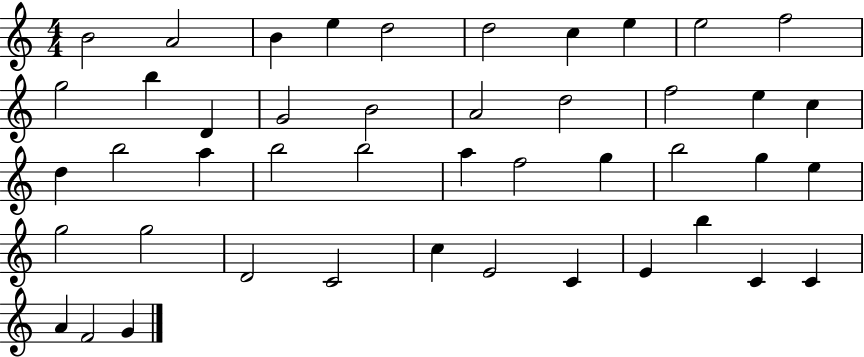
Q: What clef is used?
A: treble